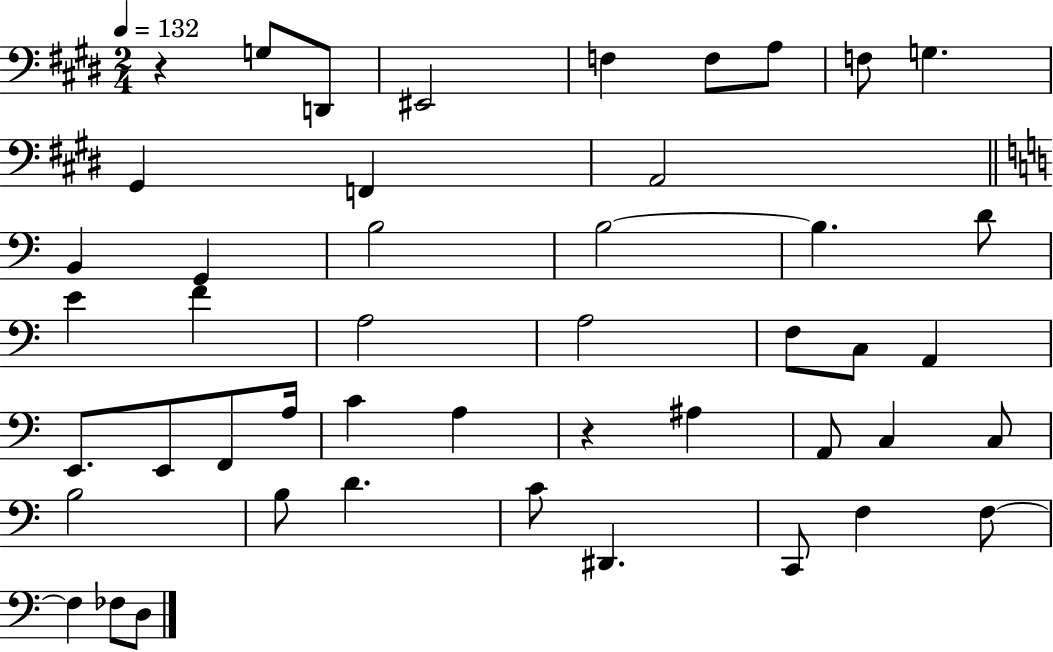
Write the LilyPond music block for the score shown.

{
  \clef bass
  \numericTimeSignature
  \time 2/4
  \key e \major
  \tempo 4 = 132
  r4 g8 d,8 | eis,2 | f4 f8 a8 | f8 g4. | \break gis,4 f,4 | a,2 | \bar "||" \break \key a \minor b,4 g,4 | b2 | b2~ | b4. d'8 | \break e'4 f'4 | a2 | a2 | f8 c8 a,4 | \break e,8. e,8 f,8 a16 | c'4 a4 | r4 ais4 | a,8 c4 c8 | \break b2 | b8 d'4. | c'8 dis,4. | c,8 f4 f8~ | \break f4 fes8 d8 | \bar "|."
}